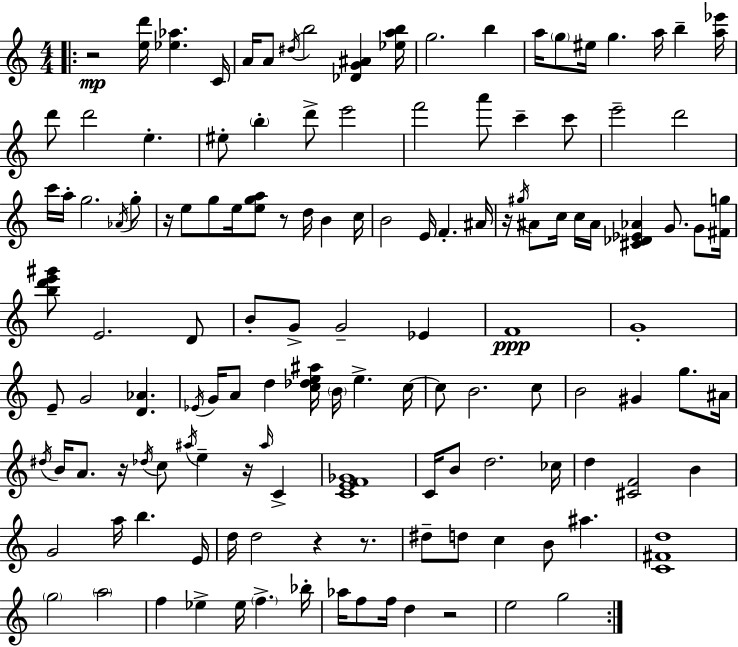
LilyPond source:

{
  \clef treble
  \numericTimeSignature
  \time 4/4
  \key c \major
  \repeat volta 2 { \bar ".|:" r2\mp <e'' d'''>16 <ees'' aes''>4. c'16 | a'16 a'8 \acciaccatura { dis''16 } b''2 <des' g' ais'>4 <ees'' a'' b''>16 | g''2. b''4 | a''16 \parenthesize g''8 eis''16 g''4. a''16 b''4-- <a'' ees'''>16 | \break d'''8 d'''2 e''4.-. | eis''8-. \parenthesize b''4-. d'''8-> e'''2 | f'''2 a'''8 c'''4-- c'''8 | e'''2-- d'''2 | \break c'''16 a''16-. g''2. \acciaccatura { aes'16 } g''8-. | r16 e''8 g''8 e''16 <e'' g'' a''>8 r8 d''16 b'4 c''16 | b'2 e'16 f'4.-. ais'16 | r16 \acciaccatura { gis''16 } ais'8 c''16 c''16 ais'16 <cis' des' ees' aes'>4 g'8. g'8 <fis' g''>16 | \break <b'' d''' e''' gis'''>8 e'2. d'8 | b'8-. g'8-> g'2-- ees'4 | f'1\ppp | g'1-. | \break e'8-- g'2 <d' aes'>4. | \acciaccatura { ees'16 } g'16 a'8 d''4 <c'' des'' e'' ais''>16 \parenthesize b'16 e''4.-> c''16~ | c''8 b'2. c''8 | b'2 gis'4 g''8. ais'16 | \break \acciaccatura { dis''16 } b'16 a'8. r16 \acciaccatura { des''16 } c''8 \acciaccatura { ais''16 } e''4-- r16 \grace { ais''16 } c'4-> | <c' e' f' ges'>1 | c'16 b'8 d''2. ces''16 | d''4 <cis' f'>2 b'4 | \break g'2 a''16 b''4. e'16 | d''16 d''2 r4 r8. | dis''8-- d''8 c''4 b'8 ais''4. | <c' fis' d''>1 | \break \parenthesize g''2 \parenthesize a''2 | f''4 ees''4-> ees''16 \parenthesize f''4.-> bes''16-. | aes''16 f''8 f''16 d''4 r2 | e''2 g''2 | \break }
}